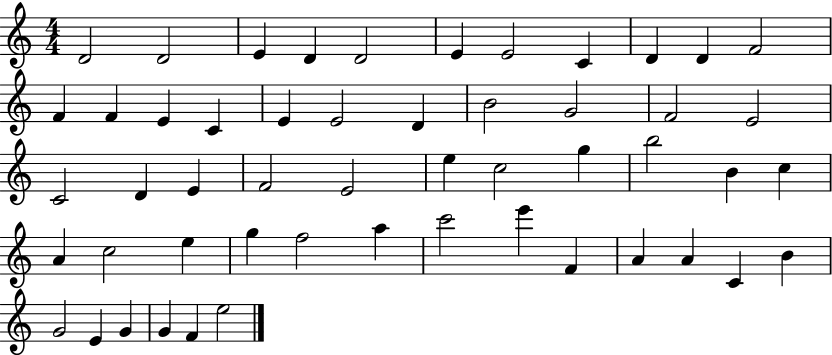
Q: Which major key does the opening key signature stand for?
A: C major